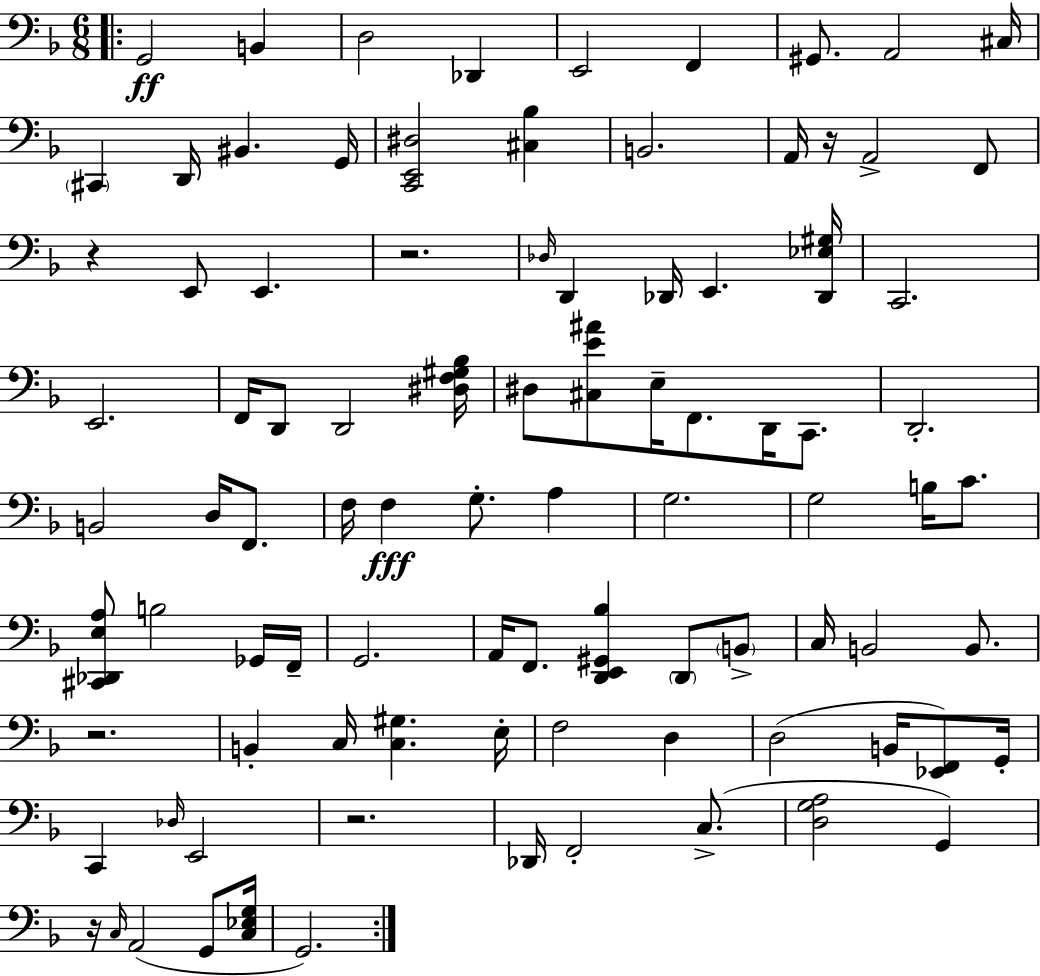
G2/h B2/q D3/h Db2/q E2/h F2/q G#2/e. A2/h C#3/s C#2/q D2/s B#2/q. G2/s [C2,E2,D#3]/h [C#3,Bb3]/q B2/h. A2/s R/s A2/h F2/e R/q E2/e E2/q. R/h. {Db3/s} D2/q Db2/s E2/q. [Db2,Eb3,G#3]/s C2/h. E2/h. F2/s D2/e D2/h [D#3,F3,G#3,Bb3]/s D#3/e [C#3,E4,A#4]/e E3/s F2/e. D2/s C2/e. D2/h. B2/h D3/s F2/e. F3/s F3/q G3/e. A3/q G3/h. G3/h B3/s C4/e. [C#2,Db2,E3,A3]/e B3/h Gb2/s F2/s G2/h. A2/s F2/e. [D2,E2,G#2,Bb3]/q D2/e B2/e C3/s B2/h B2/e. R/h. B2/q C3/s [C3,G#3]/q. E3/s F3/h D3/q D3/h B2/s [Eb2,F2]/e G2/s C2/q {Db3/s} E2/h R/h. Db2/s F2/h C3/e. [D3,G3,A3]/h G2/q R/s {C3/s} A2/h G2/e [C3,Eb3,G3]/s G2/h.